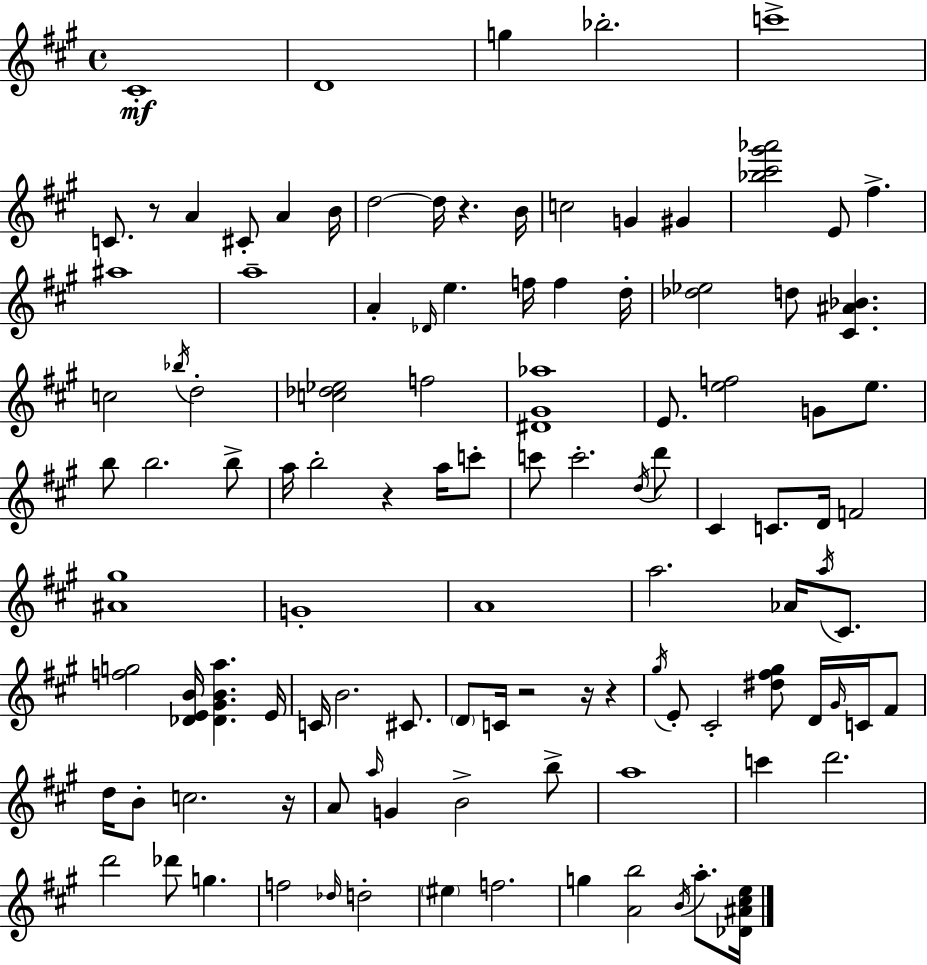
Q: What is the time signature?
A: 4/4